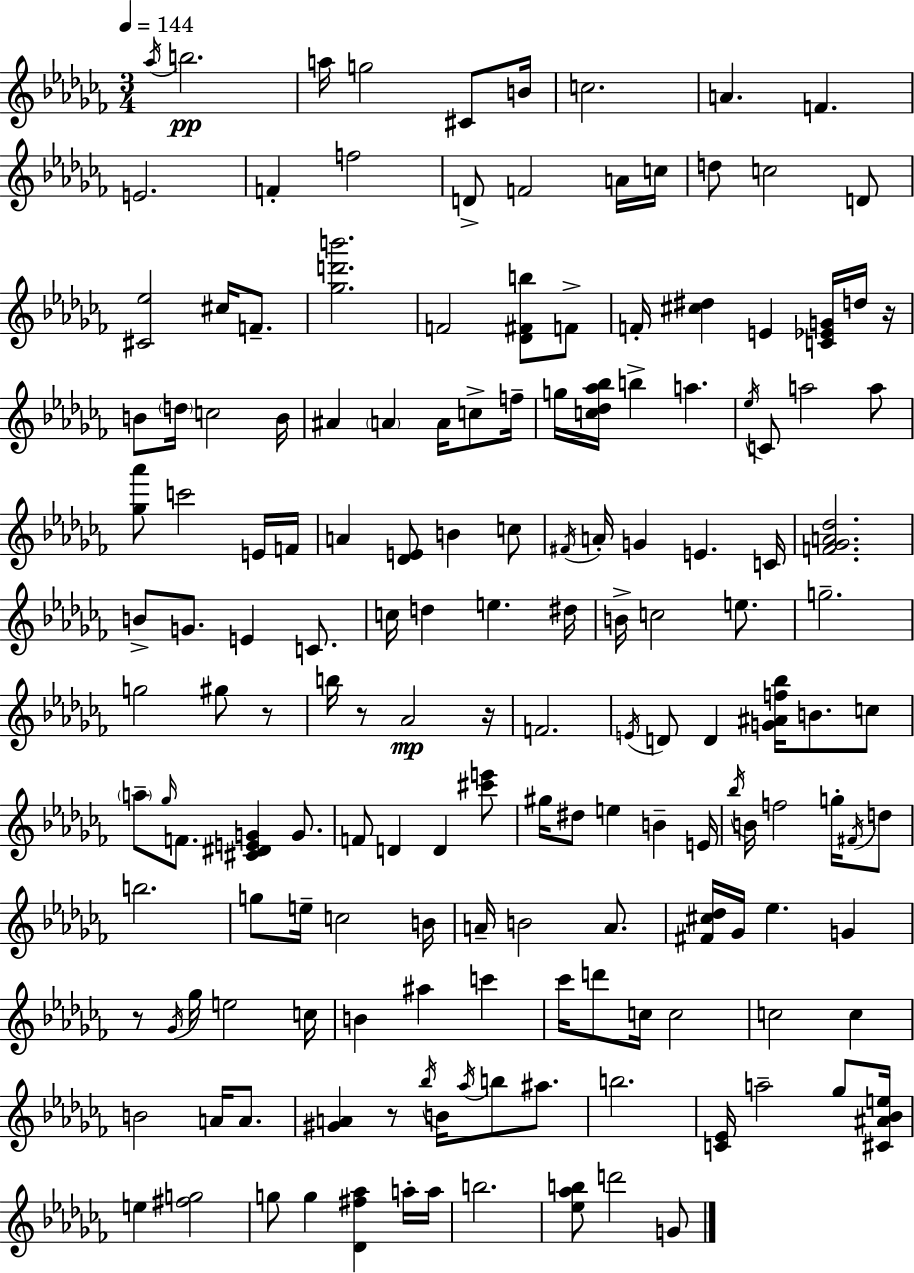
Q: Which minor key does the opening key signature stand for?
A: Ab minor